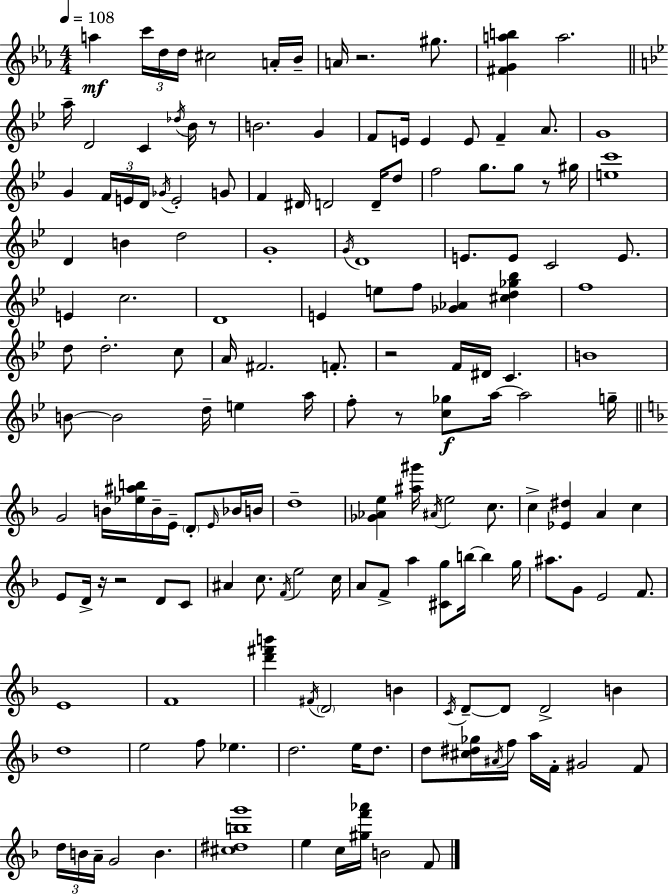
X:1
T:
M:4/4
L:1/8
Q:1/4=108
K:Cm
!mf!=a2 (3c'/2 d/2 d/2 ^c4 .=A/2 !tenuto!B/2 | =A/2 z6 ^g3/2 | [^FG=a=b]2 =a6 ||
K:Gm
!tenuto!a/2 D4 C2 {/_d/2} B/2 z | =B6 G2 | F =E/2 =E2 =E !tenuto!F2 A3/2 | G8 |
G2 (3F/2 =E/2 D/2 {/_G/2} .=E4 =G | F2 ^D/2 =D4 !tenuto!=D/2 =d | f4 g3/2 g z ^g/2 | [=ec']8 |
D2 =B2 d4 | .G8 | {/G/2} D8 | =E3/2 =E C4 =E3/2 |
=E2 c6 | D8 | =E2 =e f [_G_A]2 [^cd_gb]2 | f8 |
d .d6 c | A/2 ^F6 .=F3/2 | z4 F/2 ^D/2 C3 | =B8 |
=B- =B4 !tenuto!d/2 =e2 a/2 | .f z !f![c_g] a/2- a4 !tenuto!=g/2 ||
K:F
G4 =B/2 [_e^a=b]/2 !tenuto!=B/2 !tenuto!=E/2 .D {=E/2} _B/2 =B/2 | !tenuto!d8 | [_G_Ae]2 [^a^g']/2 {/^A/2} e4 c3/2 | !accent!c2 [_E^d]2 A2 c2 |
E !accent!D/2 z/2 z4 D C | ^A2 c3/2 {/F/2} e4 c/2 | A !accent!F a2 [^Cg] =b/2- =b2 g/2 | ^a3/2 G E4 F3/2 |
E8 | F8 | [d'^f'=b']2 {/^F/2} D4 =B2 | {/C/2} !tenuto!D- D !accent!D4 =B2 |
d8 | e4 f _e3 | d6 e/2 d3/2 | d [^c^d_g]/2 {/^A/2} f/2 =a/2 .F/2 ^G4 F |
(3d/2 =B/2 !tenuto!A/2 G4 =B3 | [^c^d=bg']8 | e2 c/2 [^gf'_a']/2 =B4 F |]